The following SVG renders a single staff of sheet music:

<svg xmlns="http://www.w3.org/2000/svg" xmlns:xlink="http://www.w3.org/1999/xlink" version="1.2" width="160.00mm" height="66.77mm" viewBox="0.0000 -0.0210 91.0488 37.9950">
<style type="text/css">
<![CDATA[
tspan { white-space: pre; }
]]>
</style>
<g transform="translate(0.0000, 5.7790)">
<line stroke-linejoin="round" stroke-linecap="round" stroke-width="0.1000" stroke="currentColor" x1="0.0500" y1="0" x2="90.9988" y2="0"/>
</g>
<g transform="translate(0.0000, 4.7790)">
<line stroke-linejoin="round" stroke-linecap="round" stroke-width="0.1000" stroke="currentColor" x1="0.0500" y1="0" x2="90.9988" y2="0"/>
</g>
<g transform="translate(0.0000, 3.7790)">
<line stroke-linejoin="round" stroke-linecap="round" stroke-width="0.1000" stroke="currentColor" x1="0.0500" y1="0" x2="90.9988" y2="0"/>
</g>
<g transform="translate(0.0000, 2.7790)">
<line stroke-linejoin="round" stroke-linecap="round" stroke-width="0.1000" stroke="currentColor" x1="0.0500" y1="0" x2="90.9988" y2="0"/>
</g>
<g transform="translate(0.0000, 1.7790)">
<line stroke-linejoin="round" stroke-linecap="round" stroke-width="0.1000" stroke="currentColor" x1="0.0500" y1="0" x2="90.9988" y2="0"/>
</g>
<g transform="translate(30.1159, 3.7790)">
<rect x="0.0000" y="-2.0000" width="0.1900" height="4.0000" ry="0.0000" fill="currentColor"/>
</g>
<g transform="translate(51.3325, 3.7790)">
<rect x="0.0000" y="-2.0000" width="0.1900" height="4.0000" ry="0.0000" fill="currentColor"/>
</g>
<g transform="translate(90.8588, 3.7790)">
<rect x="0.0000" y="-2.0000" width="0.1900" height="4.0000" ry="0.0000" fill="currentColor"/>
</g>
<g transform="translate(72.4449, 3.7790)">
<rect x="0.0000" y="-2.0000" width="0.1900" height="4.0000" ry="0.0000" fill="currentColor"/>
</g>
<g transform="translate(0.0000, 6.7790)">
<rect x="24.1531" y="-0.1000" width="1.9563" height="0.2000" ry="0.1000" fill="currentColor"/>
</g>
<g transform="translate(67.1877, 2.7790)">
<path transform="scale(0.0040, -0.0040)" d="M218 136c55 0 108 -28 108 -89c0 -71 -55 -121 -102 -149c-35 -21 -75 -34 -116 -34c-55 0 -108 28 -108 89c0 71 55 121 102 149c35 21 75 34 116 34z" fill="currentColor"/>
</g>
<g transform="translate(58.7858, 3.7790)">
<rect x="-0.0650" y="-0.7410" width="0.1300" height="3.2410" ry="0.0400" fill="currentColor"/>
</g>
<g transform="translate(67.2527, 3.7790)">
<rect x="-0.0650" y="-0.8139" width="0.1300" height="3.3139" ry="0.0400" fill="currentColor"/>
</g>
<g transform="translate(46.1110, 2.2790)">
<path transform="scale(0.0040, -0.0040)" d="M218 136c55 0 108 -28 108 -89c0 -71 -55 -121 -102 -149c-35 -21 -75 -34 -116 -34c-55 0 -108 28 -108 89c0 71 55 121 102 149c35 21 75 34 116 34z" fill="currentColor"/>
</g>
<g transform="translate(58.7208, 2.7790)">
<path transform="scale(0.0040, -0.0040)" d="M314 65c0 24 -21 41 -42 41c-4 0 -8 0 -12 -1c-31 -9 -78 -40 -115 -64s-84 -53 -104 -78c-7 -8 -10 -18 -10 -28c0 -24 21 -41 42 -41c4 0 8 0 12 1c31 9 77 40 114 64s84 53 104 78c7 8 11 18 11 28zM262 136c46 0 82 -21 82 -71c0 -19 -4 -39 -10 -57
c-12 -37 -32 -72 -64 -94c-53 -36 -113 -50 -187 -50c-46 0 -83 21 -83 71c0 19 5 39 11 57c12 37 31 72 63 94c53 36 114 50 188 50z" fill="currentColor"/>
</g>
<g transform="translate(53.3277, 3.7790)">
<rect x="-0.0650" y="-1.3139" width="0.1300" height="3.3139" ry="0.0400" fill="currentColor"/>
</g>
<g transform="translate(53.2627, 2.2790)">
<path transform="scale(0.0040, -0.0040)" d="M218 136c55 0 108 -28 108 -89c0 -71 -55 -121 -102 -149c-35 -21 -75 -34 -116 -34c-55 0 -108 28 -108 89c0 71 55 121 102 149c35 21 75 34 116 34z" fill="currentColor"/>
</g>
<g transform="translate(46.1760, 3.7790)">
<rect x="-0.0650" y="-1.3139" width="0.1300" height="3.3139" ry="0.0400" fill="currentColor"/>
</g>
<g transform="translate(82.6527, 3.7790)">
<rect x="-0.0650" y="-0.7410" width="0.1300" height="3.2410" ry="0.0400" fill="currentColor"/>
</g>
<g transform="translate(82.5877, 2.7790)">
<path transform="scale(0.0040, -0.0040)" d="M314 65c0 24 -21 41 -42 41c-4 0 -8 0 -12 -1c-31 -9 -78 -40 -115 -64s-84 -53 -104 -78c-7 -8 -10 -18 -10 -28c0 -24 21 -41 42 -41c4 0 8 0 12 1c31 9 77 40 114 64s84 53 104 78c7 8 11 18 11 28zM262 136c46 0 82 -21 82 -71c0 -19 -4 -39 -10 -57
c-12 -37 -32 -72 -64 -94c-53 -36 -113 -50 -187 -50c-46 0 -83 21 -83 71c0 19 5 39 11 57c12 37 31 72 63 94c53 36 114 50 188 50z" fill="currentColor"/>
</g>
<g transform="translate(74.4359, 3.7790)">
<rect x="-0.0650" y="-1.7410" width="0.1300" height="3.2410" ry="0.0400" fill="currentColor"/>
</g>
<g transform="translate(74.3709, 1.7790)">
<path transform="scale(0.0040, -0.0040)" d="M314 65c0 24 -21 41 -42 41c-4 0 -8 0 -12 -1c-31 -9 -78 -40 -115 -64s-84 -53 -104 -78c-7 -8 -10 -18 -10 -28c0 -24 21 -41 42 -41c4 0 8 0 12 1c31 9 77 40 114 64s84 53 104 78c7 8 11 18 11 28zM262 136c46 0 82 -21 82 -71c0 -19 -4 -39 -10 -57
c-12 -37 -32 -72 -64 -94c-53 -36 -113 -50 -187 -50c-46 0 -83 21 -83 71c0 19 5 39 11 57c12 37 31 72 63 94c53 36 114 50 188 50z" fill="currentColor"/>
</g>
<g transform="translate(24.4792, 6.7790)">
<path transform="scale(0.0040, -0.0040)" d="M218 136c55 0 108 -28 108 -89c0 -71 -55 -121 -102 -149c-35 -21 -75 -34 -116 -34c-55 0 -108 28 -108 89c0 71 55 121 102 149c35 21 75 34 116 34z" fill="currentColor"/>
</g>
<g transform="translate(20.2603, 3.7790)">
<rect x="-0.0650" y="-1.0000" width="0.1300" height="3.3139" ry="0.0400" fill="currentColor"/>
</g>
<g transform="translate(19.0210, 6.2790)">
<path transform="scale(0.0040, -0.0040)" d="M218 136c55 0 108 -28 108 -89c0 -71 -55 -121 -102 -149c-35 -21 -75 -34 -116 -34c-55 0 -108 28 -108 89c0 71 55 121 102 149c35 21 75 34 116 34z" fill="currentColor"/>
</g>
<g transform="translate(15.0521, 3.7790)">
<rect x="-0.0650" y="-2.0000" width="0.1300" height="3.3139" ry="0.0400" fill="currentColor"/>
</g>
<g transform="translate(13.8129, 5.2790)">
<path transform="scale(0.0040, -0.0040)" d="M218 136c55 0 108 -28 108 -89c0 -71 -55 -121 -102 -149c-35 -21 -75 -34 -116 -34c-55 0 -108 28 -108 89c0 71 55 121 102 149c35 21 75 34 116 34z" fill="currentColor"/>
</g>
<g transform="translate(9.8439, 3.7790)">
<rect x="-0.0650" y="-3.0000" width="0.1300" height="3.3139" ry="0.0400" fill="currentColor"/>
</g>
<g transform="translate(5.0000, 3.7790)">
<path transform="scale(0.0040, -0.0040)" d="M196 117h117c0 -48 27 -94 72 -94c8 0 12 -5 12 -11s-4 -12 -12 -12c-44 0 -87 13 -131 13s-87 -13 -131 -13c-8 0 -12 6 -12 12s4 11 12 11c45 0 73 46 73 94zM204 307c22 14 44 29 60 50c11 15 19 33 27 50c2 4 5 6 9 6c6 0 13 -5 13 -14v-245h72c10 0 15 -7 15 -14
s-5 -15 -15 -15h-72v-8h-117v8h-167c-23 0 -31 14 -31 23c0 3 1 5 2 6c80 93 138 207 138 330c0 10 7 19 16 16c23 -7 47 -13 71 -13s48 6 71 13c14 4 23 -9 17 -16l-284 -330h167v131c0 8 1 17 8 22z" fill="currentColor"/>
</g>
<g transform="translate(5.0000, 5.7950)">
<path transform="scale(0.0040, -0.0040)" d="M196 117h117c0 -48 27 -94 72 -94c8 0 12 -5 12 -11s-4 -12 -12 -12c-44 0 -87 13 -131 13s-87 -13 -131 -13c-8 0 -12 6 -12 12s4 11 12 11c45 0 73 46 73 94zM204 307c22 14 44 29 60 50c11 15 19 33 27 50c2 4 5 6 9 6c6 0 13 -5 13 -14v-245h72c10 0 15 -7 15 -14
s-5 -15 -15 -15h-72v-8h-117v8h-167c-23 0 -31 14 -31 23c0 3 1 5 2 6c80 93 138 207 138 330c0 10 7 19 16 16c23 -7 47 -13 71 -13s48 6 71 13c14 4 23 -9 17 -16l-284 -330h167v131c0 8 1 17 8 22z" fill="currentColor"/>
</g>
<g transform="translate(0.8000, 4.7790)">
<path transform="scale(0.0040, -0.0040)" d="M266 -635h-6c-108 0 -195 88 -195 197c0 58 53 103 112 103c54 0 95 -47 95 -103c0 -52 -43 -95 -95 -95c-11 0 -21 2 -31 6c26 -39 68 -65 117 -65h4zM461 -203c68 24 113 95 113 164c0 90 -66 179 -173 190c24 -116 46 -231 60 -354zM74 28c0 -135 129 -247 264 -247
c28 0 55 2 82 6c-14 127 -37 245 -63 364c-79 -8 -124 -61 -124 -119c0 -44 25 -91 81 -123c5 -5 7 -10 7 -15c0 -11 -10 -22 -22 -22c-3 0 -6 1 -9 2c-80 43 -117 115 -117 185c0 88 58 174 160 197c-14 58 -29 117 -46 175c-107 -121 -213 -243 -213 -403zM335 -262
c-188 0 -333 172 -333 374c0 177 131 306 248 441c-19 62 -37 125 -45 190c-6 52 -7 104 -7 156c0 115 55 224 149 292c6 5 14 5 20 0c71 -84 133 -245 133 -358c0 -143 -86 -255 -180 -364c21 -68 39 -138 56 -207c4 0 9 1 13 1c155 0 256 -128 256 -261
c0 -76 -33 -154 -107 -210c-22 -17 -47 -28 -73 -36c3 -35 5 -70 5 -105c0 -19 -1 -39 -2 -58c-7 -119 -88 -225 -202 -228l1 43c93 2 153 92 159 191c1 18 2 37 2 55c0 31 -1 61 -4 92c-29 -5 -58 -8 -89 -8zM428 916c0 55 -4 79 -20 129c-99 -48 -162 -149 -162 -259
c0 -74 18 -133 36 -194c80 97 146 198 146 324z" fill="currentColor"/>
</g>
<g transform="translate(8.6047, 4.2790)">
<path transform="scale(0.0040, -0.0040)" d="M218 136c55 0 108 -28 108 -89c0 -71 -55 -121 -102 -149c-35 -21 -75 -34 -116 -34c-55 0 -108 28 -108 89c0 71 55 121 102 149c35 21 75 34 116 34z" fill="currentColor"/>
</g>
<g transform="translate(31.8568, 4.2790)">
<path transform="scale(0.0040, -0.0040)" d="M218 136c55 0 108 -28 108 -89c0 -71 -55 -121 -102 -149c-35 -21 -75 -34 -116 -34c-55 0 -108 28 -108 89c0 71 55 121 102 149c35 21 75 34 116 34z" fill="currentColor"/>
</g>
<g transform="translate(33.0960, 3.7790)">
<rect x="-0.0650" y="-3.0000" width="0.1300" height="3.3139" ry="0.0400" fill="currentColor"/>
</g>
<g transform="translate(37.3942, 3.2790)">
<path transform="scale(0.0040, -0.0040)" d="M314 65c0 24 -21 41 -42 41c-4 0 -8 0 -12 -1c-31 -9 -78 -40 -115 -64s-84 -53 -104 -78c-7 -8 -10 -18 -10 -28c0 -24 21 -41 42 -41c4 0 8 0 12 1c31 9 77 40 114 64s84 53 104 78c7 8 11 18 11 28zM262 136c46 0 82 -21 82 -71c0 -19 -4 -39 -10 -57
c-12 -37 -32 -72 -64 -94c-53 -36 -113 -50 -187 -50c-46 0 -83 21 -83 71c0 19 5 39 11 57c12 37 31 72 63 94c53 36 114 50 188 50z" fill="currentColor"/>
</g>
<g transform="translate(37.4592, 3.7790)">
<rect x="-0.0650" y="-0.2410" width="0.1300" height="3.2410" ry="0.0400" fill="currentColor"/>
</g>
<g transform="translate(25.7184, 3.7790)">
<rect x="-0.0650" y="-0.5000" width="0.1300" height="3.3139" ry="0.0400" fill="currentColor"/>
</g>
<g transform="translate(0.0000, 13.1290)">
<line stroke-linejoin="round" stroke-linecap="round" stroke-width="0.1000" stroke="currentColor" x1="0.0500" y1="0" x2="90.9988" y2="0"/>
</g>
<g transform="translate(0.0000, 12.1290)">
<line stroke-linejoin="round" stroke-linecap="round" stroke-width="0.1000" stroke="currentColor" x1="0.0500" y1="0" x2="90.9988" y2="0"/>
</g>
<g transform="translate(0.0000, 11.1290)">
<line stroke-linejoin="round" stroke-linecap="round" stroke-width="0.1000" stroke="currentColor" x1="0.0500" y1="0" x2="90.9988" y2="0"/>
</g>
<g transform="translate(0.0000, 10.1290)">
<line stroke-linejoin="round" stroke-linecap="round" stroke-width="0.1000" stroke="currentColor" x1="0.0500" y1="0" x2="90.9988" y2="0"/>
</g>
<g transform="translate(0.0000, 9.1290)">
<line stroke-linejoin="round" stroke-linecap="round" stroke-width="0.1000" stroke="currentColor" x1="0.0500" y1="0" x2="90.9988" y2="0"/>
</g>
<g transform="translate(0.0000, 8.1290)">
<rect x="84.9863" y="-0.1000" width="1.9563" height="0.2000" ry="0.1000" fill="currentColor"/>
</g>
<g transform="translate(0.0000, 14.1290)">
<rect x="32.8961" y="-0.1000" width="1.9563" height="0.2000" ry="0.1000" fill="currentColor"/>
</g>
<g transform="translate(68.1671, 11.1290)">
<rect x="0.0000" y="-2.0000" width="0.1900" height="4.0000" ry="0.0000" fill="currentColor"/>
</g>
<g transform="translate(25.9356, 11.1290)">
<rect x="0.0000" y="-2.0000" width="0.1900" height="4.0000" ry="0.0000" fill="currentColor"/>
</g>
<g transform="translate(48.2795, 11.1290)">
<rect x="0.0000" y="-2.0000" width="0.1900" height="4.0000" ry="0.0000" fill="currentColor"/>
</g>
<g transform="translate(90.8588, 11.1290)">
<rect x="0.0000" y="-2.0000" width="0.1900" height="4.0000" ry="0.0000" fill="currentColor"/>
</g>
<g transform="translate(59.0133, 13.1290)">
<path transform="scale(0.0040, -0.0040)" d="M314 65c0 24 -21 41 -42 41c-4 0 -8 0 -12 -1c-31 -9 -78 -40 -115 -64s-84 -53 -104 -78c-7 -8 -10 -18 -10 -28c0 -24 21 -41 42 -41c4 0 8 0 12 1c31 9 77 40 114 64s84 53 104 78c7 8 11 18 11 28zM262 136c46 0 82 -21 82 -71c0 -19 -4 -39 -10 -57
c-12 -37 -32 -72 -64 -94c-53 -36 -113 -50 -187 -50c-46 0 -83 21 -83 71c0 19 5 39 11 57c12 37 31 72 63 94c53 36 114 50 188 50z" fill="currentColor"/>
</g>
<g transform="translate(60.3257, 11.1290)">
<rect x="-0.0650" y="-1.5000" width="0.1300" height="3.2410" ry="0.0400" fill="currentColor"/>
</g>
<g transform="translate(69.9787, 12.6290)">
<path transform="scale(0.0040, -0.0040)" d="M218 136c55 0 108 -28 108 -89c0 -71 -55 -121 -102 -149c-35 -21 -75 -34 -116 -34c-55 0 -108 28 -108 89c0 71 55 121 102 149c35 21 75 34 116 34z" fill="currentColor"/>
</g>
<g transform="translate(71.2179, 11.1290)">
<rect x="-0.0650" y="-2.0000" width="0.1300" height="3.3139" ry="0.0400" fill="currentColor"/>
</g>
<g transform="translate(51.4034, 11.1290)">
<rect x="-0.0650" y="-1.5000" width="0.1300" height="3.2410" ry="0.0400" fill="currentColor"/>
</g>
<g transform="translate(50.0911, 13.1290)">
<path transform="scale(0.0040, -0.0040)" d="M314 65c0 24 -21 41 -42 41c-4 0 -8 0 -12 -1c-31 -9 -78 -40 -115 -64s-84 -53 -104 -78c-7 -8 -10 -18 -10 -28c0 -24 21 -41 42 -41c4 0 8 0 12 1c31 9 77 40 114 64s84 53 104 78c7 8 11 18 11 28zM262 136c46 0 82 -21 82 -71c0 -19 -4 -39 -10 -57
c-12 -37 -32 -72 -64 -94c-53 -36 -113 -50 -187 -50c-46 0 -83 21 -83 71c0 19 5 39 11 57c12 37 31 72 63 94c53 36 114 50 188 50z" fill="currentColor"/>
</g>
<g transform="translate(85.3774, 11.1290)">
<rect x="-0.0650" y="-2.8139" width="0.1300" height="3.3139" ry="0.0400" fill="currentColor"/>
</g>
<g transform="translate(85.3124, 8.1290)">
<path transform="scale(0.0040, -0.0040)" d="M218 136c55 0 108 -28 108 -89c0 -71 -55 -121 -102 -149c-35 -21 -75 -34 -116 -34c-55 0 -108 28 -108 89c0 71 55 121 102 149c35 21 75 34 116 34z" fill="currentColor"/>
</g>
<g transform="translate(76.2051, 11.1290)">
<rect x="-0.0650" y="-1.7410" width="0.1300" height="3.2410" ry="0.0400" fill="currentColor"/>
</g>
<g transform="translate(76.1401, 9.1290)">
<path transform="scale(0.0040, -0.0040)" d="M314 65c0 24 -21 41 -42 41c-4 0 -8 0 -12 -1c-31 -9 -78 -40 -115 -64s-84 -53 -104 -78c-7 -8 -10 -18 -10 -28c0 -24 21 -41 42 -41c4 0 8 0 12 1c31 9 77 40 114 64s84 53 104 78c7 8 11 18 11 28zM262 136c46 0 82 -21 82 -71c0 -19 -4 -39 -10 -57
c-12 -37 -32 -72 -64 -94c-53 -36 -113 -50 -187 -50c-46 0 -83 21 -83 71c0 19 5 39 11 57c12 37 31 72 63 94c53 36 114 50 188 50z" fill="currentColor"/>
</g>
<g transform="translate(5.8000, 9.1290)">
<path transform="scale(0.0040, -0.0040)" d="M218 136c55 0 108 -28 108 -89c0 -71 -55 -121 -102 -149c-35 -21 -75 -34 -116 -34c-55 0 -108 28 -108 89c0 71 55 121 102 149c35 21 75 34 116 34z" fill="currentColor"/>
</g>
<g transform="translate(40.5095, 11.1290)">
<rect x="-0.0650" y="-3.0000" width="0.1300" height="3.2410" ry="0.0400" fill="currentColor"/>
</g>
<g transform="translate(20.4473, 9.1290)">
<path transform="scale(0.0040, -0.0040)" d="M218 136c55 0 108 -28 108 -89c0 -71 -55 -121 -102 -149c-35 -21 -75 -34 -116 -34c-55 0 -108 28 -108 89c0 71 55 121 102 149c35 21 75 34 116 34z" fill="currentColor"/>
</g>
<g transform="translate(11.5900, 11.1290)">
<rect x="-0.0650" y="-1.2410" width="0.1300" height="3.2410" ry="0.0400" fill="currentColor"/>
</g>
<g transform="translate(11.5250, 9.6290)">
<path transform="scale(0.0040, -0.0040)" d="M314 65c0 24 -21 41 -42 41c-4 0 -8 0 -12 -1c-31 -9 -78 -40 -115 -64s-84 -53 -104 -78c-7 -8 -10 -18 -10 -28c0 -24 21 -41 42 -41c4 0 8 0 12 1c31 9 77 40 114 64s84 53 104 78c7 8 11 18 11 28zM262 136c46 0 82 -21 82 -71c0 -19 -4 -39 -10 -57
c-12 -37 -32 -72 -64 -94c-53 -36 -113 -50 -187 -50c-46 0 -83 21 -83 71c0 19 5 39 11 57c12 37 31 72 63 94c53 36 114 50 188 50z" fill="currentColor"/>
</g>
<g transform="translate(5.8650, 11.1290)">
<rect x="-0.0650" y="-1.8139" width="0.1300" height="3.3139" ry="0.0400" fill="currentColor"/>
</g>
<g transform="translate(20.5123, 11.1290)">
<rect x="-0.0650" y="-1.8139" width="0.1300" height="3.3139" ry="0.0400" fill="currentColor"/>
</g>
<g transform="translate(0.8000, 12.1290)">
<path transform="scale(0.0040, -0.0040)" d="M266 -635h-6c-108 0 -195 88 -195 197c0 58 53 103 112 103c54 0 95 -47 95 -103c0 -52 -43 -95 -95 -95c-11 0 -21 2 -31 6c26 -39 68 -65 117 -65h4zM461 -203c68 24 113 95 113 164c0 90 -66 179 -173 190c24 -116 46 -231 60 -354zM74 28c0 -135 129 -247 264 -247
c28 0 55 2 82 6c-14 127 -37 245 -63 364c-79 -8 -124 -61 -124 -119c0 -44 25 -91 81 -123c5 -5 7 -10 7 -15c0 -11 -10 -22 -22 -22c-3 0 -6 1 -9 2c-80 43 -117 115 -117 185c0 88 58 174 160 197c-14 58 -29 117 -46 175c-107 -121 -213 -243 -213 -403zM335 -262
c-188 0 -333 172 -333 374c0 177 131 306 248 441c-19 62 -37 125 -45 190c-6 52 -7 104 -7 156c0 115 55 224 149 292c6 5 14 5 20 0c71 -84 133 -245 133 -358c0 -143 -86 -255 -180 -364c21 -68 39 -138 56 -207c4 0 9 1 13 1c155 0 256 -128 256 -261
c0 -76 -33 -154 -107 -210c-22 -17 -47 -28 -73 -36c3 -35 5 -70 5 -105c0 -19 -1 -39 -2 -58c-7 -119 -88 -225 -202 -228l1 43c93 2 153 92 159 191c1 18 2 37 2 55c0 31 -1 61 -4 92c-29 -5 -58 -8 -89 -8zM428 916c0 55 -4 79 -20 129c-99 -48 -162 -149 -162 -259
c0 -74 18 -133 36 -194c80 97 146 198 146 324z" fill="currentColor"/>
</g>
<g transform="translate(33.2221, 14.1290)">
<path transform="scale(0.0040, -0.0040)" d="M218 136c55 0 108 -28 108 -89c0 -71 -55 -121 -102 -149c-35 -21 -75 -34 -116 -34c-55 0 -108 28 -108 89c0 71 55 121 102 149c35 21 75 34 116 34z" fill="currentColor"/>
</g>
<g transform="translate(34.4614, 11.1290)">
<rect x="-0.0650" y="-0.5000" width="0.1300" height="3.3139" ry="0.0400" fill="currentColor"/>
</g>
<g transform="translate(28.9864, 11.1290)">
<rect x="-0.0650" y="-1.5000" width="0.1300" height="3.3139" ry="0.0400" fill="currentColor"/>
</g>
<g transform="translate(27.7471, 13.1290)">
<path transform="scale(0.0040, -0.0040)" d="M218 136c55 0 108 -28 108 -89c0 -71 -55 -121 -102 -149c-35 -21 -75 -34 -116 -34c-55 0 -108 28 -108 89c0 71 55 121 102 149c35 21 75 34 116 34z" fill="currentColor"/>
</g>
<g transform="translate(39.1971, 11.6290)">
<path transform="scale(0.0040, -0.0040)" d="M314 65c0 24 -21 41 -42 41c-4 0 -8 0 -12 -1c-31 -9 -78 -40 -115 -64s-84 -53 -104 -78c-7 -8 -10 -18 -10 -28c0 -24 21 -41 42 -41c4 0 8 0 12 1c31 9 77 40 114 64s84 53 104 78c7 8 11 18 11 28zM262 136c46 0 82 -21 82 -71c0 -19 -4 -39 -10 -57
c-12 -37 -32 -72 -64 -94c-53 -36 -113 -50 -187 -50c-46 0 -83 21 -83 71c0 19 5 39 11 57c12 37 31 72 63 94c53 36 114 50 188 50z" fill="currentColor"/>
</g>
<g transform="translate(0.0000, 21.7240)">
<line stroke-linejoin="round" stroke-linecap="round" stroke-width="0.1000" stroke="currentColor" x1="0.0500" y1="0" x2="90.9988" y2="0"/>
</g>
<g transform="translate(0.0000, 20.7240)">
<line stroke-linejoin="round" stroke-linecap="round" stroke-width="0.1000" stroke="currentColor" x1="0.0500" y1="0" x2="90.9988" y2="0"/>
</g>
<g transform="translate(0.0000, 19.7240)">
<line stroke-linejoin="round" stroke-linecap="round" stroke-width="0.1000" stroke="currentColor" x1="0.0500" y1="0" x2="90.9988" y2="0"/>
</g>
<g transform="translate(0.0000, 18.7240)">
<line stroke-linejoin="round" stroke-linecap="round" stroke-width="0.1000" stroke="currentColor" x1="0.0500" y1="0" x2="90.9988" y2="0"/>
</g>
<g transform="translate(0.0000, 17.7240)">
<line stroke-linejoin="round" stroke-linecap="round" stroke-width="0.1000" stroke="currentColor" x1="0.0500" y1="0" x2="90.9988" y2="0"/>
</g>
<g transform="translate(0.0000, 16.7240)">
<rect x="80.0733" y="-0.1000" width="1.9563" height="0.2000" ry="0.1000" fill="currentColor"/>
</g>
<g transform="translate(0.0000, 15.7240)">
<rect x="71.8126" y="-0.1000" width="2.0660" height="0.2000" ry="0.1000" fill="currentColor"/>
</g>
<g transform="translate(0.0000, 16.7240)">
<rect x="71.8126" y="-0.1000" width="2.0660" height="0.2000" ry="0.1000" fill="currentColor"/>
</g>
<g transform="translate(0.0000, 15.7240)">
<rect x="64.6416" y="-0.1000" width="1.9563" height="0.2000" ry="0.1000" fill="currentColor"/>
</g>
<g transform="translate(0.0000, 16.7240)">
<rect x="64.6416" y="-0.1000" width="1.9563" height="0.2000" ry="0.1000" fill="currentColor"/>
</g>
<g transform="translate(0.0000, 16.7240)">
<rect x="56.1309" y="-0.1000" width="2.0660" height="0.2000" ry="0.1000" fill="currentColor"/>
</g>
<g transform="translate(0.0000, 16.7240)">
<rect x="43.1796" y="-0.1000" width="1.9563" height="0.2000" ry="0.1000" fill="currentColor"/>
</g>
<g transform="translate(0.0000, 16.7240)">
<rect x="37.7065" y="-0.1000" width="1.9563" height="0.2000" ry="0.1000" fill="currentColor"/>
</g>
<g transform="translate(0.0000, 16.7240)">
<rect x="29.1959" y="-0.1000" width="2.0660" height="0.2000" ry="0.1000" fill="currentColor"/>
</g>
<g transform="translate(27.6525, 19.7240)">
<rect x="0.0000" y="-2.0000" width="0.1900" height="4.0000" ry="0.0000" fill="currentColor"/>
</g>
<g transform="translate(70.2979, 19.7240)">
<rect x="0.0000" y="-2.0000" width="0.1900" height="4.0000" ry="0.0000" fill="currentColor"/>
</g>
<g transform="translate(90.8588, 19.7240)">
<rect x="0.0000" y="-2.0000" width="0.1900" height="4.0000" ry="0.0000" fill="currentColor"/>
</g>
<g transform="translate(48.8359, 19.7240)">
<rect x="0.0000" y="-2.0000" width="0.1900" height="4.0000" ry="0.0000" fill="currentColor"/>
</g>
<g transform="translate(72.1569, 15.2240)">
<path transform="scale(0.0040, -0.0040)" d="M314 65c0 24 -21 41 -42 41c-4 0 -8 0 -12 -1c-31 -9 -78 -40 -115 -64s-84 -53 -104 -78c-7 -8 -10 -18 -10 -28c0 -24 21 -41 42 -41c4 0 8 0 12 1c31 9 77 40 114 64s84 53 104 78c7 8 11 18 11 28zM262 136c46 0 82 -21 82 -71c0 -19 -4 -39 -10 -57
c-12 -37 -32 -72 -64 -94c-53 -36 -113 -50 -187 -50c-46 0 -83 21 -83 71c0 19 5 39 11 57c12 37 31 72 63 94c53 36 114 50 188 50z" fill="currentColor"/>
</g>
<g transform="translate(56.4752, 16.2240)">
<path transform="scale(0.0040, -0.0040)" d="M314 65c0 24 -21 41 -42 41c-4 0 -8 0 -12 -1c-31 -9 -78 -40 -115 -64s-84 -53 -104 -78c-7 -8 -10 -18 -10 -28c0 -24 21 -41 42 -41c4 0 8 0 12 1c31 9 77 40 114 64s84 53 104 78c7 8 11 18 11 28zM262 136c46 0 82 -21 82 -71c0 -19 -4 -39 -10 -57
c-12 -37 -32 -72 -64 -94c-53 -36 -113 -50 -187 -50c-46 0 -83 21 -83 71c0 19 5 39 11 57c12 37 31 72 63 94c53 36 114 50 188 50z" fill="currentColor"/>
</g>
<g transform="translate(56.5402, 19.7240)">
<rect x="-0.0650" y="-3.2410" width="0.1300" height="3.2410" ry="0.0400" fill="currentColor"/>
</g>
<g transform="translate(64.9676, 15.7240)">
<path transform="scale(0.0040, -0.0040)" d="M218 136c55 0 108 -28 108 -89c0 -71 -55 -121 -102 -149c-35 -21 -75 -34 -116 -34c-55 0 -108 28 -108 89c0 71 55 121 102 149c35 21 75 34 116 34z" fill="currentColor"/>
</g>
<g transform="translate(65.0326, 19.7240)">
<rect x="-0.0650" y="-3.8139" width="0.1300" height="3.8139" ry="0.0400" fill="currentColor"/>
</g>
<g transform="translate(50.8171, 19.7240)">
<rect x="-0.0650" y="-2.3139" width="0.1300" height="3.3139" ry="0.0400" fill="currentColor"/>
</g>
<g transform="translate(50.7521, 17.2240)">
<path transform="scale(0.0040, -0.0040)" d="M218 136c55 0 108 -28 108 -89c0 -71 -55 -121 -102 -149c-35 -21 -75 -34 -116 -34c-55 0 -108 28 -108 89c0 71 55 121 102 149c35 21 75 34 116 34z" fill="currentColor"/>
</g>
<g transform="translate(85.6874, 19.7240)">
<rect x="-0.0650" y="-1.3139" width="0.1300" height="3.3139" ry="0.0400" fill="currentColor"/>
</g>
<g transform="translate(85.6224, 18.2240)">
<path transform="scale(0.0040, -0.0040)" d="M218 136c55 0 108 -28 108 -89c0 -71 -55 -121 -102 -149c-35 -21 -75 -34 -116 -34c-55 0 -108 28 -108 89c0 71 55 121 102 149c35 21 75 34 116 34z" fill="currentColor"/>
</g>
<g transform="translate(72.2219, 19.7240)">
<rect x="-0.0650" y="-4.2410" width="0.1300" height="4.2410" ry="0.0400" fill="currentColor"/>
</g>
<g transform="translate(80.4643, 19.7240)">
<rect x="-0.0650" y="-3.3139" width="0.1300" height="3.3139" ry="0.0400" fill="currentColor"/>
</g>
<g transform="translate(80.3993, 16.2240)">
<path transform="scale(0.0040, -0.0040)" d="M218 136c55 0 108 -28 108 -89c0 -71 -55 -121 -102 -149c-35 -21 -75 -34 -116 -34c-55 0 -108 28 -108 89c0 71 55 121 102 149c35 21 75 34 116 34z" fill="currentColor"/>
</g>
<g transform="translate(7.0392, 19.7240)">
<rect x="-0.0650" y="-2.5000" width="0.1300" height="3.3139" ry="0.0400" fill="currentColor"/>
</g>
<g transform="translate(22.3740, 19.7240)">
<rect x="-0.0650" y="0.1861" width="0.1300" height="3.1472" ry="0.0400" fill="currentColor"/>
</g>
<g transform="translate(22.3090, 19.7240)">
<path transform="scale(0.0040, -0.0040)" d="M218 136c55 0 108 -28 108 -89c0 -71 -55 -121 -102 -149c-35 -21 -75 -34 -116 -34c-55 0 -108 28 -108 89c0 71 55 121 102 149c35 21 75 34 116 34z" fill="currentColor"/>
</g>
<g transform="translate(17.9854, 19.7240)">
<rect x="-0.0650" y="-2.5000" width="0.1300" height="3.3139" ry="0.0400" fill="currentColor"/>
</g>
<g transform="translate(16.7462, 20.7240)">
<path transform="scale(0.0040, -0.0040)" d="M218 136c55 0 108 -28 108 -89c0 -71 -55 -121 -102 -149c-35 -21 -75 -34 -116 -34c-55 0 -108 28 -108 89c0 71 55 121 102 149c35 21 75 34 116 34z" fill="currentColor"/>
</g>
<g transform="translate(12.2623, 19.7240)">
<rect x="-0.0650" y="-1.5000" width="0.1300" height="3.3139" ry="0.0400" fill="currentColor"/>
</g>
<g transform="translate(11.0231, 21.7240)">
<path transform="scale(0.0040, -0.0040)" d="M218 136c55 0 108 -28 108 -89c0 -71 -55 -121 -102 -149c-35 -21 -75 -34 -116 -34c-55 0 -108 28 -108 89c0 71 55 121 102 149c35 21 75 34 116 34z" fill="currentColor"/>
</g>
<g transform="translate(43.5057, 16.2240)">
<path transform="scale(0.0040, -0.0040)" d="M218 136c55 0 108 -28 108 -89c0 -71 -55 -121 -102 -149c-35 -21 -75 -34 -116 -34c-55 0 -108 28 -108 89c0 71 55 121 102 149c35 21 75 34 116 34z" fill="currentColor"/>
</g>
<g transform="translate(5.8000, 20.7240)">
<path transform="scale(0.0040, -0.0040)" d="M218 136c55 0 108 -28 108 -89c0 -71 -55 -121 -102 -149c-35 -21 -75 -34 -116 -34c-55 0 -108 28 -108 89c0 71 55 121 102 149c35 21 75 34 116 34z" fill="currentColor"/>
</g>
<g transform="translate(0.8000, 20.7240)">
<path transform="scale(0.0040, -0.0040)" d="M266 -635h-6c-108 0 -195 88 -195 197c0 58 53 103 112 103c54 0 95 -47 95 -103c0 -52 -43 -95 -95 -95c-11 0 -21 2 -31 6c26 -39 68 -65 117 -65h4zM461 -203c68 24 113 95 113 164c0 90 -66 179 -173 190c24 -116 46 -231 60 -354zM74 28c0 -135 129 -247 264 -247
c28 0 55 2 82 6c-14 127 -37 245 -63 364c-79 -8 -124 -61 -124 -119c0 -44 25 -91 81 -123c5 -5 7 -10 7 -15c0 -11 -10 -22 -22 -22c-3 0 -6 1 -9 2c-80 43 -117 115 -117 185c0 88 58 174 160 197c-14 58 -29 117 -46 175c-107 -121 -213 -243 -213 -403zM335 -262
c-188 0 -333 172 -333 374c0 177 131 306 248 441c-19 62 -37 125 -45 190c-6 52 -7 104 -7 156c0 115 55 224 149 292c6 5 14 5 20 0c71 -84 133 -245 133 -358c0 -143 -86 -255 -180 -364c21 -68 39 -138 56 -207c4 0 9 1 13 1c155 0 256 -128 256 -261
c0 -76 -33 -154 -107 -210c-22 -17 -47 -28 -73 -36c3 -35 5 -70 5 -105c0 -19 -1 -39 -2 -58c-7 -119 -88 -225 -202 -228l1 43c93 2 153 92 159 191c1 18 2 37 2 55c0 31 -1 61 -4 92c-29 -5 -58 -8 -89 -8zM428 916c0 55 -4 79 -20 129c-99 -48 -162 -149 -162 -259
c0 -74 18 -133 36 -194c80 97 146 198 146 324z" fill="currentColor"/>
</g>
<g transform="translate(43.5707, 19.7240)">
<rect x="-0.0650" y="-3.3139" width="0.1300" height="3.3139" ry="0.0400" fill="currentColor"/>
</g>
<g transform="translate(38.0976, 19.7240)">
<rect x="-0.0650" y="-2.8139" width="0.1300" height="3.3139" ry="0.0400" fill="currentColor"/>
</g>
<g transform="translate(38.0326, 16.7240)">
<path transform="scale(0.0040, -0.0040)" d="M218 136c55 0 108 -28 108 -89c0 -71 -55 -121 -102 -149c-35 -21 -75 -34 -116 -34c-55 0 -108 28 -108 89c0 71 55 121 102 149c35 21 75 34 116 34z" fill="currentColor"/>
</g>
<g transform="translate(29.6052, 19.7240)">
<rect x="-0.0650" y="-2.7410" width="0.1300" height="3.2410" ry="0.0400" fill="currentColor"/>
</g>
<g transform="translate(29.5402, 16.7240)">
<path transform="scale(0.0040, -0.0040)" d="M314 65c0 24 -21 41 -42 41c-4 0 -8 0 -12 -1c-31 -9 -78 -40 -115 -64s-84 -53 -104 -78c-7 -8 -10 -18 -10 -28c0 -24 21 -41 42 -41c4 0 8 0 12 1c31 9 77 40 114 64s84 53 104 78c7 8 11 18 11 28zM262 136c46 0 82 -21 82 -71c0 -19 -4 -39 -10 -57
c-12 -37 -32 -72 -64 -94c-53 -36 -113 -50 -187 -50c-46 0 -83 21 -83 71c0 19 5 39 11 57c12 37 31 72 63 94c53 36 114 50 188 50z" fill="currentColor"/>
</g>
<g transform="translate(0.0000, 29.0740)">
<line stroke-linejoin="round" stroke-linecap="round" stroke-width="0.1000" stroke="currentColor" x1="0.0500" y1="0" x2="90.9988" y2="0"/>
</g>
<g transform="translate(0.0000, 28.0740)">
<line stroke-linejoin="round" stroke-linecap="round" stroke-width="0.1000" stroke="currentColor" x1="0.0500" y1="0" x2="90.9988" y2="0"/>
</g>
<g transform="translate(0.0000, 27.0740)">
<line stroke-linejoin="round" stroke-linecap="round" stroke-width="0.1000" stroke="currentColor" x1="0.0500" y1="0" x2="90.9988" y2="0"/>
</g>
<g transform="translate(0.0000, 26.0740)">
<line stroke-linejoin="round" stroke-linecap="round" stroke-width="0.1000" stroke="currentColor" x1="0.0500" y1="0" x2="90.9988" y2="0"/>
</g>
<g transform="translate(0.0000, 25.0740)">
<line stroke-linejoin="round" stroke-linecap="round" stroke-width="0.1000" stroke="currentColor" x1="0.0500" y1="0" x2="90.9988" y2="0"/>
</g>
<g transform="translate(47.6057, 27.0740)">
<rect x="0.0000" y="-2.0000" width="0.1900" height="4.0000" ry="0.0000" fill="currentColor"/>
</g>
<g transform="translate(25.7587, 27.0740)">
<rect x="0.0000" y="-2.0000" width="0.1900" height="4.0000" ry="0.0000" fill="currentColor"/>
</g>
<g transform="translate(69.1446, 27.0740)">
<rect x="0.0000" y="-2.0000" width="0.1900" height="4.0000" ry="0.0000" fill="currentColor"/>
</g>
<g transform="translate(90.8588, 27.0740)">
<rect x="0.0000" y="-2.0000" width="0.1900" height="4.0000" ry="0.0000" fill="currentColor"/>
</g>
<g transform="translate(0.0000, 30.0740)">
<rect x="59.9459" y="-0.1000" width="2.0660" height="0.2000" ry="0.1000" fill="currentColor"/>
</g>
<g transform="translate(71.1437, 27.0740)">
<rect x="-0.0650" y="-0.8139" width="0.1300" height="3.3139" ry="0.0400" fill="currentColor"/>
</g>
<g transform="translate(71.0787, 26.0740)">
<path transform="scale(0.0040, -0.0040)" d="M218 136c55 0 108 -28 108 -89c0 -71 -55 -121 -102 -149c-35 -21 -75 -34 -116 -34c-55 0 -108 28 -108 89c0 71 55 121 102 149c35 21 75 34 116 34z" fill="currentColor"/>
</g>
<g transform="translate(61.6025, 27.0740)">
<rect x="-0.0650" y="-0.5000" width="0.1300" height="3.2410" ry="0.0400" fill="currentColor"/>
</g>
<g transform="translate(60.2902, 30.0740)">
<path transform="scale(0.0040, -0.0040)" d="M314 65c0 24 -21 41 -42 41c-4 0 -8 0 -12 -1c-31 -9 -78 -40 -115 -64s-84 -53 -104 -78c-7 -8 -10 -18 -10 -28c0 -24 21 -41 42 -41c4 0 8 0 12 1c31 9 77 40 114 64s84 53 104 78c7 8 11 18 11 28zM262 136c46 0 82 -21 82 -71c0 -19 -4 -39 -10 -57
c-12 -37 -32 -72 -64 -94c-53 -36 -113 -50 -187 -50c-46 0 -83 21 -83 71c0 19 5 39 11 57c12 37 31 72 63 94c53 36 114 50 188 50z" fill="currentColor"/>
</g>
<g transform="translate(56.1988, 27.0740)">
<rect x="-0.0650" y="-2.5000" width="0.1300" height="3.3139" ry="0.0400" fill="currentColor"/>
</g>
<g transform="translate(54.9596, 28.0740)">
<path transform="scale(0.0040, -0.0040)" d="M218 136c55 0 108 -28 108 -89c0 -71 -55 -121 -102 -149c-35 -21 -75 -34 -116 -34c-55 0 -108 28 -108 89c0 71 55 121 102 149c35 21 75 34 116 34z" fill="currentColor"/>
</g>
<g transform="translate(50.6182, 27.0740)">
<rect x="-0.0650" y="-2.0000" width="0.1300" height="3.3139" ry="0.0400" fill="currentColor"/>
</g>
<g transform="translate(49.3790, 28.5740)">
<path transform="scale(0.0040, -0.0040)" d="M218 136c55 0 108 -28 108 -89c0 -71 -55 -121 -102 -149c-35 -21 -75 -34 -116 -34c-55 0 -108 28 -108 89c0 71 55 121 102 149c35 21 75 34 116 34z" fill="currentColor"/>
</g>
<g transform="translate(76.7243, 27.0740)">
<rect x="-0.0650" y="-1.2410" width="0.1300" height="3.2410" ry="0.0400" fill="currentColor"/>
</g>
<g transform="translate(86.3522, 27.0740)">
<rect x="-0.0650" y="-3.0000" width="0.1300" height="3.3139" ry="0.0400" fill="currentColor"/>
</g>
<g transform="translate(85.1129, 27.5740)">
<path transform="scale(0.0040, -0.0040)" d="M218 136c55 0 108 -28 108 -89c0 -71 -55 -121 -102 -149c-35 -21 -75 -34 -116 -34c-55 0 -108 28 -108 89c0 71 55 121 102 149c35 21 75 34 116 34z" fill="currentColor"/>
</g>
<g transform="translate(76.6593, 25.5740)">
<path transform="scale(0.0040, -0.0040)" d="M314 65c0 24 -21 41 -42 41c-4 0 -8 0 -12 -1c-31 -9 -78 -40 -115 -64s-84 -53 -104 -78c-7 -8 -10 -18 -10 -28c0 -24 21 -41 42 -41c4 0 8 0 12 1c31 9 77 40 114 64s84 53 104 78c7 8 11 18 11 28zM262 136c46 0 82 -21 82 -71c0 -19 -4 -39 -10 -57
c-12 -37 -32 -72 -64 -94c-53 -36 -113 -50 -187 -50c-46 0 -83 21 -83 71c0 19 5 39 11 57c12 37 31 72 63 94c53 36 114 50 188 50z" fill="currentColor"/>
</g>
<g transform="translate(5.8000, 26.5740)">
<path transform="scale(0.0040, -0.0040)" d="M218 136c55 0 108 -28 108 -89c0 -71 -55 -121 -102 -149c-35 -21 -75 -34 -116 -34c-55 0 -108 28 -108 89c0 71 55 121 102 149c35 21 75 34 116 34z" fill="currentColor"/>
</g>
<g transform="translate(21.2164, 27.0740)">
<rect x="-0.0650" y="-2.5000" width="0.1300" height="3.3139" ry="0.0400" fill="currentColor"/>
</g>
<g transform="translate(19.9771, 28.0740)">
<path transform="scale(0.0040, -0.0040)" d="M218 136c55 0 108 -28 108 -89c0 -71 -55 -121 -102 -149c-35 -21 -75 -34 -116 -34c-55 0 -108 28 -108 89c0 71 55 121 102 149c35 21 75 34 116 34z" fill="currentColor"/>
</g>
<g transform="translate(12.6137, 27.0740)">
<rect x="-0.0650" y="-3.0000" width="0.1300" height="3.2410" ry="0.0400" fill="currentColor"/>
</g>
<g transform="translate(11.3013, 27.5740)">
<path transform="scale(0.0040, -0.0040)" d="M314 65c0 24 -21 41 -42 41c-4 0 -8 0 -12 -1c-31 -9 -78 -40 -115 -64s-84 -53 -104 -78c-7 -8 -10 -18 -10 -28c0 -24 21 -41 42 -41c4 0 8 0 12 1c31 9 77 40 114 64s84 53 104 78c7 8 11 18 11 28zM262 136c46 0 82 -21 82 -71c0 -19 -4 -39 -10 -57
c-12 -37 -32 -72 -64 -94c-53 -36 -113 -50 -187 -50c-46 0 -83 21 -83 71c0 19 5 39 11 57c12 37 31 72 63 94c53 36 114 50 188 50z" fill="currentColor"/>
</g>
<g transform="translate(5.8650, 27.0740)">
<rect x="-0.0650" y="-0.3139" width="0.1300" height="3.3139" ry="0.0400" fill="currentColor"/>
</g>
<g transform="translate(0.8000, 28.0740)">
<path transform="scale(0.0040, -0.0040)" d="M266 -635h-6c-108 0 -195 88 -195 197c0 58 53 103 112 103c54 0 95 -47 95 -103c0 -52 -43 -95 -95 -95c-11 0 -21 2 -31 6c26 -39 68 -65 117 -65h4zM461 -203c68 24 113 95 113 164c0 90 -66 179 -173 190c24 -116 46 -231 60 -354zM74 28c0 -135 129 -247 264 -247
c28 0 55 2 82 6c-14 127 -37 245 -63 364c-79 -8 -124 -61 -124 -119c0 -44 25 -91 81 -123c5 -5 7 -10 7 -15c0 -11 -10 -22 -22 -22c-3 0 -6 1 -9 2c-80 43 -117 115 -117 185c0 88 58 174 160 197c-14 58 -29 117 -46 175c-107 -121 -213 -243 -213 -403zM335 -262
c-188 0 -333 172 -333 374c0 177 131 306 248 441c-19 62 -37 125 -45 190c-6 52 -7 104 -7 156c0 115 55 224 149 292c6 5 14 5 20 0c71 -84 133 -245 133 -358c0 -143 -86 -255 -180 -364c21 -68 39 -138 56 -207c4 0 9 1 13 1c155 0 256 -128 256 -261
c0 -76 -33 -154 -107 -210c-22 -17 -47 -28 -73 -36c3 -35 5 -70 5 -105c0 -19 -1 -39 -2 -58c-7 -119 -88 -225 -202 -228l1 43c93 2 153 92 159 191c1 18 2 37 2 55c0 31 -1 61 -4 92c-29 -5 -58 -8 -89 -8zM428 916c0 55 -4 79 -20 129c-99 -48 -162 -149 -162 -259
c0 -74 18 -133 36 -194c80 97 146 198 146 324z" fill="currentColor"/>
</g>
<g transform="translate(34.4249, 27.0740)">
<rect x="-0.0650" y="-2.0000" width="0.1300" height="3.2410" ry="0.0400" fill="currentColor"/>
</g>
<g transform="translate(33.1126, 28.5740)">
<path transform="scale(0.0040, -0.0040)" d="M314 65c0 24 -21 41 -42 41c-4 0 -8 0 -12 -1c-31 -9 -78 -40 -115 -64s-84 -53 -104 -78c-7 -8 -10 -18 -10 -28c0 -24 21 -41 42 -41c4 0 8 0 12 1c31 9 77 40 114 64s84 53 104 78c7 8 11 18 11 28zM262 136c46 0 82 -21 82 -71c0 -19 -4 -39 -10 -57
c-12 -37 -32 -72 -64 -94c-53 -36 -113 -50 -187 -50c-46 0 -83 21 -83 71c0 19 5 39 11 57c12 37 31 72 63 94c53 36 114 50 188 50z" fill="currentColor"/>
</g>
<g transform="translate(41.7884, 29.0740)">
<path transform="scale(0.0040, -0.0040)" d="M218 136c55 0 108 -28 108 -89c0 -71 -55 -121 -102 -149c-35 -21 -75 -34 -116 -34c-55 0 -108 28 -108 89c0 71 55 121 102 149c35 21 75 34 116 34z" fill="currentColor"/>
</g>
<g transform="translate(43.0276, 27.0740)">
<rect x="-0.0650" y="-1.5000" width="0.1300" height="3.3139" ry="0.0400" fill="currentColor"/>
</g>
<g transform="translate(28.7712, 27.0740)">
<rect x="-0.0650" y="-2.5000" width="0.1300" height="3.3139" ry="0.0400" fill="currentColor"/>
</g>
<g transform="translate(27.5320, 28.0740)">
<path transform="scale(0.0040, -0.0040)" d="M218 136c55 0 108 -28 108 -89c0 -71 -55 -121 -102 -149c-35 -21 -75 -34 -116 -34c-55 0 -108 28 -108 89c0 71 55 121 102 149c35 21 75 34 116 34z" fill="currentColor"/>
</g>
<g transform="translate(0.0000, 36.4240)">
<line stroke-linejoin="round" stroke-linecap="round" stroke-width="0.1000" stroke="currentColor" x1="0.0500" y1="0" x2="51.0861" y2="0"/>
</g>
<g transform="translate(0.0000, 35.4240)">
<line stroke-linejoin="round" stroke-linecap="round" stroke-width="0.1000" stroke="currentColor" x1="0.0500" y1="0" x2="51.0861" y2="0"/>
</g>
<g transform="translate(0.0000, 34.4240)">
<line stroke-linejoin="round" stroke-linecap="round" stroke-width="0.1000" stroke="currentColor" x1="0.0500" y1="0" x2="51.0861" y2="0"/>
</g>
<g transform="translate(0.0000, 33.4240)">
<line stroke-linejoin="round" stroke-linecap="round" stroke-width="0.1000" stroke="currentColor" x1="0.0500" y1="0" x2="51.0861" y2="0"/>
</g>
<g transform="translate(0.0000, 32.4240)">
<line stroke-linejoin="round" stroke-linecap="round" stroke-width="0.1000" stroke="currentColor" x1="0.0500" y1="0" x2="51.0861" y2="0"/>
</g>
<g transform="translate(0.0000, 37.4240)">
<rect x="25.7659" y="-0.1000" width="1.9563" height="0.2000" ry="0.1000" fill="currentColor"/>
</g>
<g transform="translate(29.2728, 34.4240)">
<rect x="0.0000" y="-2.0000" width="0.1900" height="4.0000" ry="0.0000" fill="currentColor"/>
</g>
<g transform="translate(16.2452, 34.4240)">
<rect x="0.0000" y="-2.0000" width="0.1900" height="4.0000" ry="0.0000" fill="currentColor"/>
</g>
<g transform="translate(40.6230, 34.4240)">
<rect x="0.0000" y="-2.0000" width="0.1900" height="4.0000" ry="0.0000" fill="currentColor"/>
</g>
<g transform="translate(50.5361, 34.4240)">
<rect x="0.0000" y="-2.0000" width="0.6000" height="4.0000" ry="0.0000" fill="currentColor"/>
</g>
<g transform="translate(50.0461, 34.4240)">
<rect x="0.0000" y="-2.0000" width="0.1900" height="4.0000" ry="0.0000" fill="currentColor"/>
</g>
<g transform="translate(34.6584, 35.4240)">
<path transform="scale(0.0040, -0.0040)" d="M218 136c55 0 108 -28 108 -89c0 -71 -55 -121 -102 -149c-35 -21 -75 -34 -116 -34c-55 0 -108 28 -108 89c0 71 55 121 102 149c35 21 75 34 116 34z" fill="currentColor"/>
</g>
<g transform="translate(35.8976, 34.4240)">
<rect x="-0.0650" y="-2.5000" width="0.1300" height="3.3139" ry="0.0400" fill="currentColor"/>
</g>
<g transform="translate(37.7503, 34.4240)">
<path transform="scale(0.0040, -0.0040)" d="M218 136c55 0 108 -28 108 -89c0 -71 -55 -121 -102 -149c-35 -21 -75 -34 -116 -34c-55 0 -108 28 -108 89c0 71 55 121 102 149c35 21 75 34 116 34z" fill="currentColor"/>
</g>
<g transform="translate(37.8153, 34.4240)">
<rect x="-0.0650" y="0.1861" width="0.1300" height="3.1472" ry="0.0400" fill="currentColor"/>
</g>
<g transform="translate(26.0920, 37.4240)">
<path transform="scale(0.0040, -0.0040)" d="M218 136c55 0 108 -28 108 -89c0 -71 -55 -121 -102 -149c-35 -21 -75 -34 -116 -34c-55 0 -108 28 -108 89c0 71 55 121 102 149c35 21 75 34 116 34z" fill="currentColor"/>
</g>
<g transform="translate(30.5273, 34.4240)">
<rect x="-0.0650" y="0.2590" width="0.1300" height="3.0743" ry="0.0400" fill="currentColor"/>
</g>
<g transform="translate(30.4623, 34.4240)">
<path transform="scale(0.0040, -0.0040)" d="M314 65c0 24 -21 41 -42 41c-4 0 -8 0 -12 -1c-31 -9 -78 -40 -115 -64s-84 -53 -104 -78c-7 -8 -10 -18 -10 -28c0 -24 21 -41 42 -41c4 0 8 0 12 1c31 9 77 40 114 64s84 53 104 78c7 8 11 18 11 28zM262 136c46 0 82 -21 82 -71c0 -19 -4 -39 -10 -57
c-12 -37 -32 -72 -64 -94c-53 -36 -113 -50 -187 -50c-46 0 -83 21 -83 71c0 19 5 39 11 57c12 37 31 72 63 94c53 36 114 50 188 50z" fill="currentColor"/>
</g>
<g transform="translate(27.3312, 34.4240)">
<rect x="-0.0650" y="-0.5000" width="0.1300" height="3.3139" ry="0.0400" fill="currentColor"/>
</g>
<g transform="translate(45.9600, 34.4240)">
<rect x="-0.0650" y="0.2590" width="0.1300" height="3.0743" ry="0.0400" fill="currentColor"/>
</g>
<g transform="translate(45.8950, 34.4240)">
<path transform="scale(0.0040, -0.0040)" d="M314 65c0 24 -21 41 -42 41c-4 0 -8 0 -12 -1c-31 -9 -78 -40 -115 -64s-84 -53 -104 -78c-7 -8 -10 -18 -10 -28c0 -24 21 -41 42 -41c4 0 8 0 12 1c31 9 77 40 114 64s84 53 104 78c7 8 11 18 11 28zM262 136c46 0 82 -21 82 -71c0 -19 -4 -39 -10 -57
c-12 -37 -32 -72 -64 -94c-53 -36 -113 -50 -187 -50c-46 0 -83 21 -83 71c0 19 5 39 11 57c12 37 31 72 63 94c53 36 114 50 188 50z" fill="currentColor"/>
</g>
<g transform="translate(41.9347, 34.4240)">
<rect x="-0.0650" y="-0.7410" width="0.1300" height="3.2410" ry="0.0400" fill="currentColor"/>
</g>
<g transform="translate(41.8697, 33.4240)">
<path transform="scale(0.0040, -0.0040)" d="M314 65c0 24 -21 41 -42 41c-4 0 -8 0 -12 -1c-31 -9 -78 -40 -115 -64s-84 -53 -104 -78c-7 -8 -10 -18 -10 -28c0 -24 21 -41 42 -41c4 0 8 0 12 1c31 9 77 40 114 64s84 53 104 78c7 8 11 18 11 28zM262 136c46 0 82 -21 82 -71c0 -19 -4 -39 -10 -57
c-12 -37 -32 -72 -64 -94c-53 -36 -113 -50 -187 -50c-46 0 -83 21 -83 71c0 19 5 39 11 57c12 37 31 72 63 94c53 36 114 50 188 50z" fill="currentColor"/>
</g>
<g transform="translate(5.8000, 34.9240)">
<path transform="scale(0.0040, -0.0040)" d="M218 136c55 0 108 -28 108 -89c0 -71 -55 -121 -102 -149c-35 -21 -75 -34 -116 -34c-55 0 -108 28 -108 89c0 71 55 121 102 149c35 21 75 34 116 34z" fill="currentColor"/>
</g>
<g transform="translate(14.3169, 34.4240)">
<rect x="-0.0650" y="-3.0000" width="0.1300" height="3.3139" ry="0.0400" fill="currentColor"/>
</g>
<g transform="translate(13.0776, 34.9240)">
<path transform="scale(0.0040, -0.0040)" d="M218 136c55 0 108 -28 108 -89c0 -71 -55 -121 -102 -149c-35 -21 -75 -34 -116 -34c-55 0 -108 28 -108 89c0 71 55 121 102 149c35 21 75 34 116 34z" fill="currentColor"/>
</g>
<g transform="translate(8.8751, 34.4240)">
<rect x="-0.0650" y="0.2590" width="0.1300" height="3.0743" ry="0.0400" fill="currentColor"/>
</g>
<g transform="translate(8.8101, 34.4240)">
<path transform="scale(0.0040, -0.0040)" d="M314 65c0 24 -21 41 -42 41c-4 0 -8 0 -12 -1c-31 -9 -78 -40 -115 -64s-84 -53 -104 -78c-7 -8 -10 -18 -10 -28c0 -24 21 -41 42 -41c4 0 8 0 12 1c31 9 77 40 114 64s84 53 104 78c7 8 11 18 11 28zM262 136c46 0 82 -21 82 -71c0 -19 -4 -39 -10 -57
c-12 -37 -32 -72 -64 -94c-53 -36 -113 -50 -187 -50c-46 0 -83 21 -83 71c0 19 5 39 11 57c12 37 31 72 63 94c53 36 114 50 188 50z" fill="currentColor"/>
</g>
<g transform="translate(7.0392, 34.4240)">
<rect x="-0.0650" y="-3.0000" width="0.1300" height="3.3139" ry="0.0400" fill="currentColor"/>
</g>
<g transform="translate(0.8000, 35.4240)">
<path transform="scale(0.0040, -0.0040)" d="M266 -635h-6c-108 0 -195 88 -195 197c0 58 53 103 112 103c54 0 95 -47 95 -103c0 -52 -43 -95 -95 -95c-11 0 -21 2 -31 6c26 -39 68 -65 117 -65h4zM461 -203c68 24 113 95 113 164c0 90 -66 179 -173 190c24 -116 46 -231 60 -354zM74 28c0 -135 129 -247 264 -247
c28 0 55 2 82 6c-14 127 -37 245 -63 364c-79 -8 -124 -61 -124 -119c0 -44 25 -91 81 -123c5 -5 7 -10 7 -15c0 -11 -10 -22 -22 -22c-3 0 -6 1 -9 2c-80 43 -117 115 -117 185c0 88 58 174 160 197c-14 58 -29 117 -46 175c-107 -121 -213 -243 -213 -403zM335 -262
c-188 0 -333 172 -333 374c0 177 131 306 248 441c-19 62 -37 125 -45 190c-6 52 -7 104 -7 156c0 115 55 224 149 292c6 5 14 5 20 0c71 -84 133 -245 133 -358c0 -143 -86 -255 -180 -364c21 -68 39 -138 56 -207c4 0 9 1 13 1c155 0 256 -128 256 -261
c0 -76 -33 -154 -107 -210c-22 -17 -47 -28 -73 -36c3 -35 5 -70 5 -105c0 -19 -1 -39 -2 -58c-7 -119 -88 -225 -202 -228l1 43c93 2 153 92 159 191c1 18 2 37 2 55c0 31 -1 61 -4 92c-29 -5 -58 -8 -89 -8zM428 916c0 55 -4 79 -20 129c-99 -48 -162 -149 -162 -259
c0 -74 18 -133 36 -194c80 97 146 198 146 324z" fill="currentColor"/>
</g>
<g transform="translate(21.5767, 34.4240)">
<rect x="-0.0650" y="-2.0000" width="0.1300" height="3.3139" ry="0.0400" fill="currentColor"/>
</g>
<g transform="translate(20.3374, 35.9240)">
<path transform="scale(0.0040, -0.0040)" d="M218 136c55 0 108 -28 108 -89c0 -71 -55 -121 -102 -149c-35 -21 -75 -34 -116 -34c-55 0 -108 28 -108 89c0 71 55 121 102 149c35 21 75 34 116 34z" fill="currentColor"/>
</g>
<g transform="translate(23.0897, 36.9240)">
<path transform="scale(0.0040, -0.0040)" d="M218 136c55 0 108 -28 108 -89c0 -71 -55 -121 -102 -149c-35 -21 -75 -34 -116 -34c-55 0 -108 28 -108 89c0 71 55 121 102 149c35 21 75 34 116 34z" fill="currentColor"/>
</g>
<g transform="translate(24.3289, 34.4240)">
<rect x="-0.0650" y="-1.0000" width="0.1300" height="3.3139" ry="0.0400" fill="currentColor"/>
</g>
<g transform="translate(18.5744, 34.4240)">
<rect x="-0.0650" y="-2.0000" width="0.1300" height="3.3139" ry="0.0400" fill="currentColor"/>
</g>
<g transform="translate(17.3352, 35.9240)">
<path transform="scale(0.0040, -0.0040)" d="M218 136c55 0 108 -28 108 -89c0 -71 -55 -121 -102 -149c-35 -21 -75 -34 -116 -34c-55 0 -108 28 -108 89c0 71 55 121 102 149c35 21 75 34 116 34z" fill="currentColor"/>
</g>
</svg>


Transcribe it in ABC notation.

X:1
T:
M:4/4
L:1/8
K:C
A2 F2 D2 C2 | A2 c4 e2 | e2 d4 d2 | f4 d4 |
f2 e4 f2 | E2 C2 A4 | E4 E4 | F2 f4 a2 |
G2 E2 G2 B2 | a4 a2 b2 | g2 b4 c'2 | d'4 b2 e2 |
c2 A4 G2 | G2 F4 E2 | F2 G2 C4 | d2 e4 A2 |
A2 B4 A2 | F2 F2 D2 C2 | B4 G2 B2 | d4 B4 |]